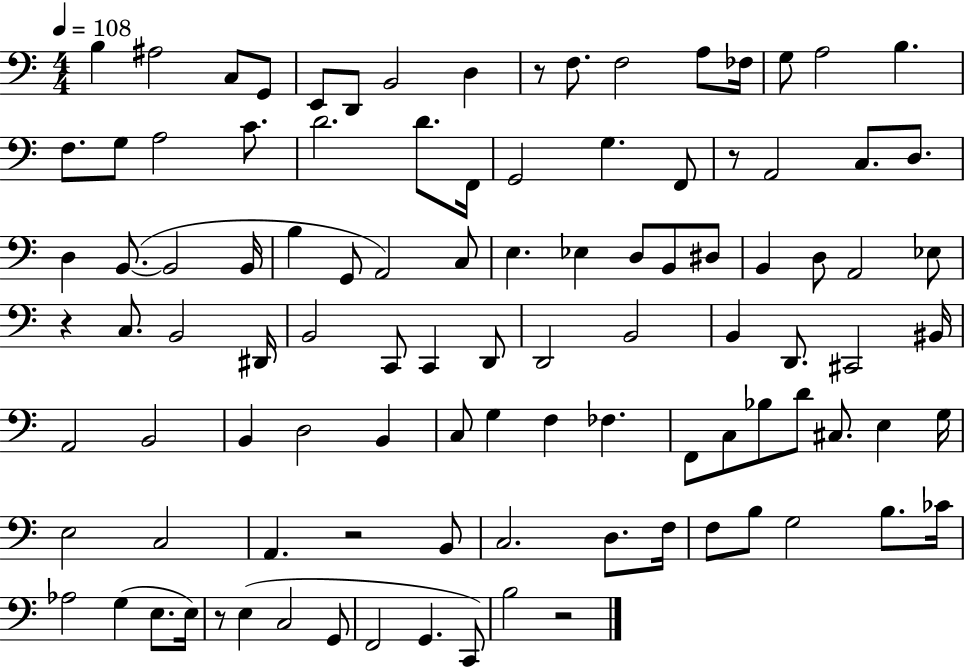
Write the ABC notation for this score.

X:1
T:
M:4/4
L:1/8
Q:1/4=108
K:C clef=bass
B,2 ^A,4 C, G,, | E,, D,, B,,4 D,2 | z F,3/2 F,4 A, _F,/2 | G, A,4 B,3 |
F,3/2 G, A,4 C3/2 | D6 D3/2 F,,/2 | G,,4 G,3 F,, | z A,,4 C,3/2 D,3/2 |
D,2 (B,,3/2- B,,4 B,,/2 | B,2 G,, A,,4) C, | E,3 _E,2 D, B,, ^D, | B,,2 D, A,,4 _E, |
z2 C,3/2 B,,4 ^D,,/2 | B,,4 C,, C,,2 D,, | D,,4 B,,4 | B,,2 D,,3/2 ^C,,4 ^B,,/2 |
A,,4 B,,4 | B,,2 D,4 B,,2 | C, G,2 F,2 _F,3 | F,, C, _B, D ^C,3/2 E,2 G,/2 |
E,4 C,4 | A,,3 z4 B,, | C,6 D,3/2 F,/2 | F, B, G,4 B,3/2 _C/2 |
_A,4 (G,2 E,3/2 E,/2) | z (E,2 C,4 G,, | F,,4 G,,3 C,,) | B,4 z4 |]